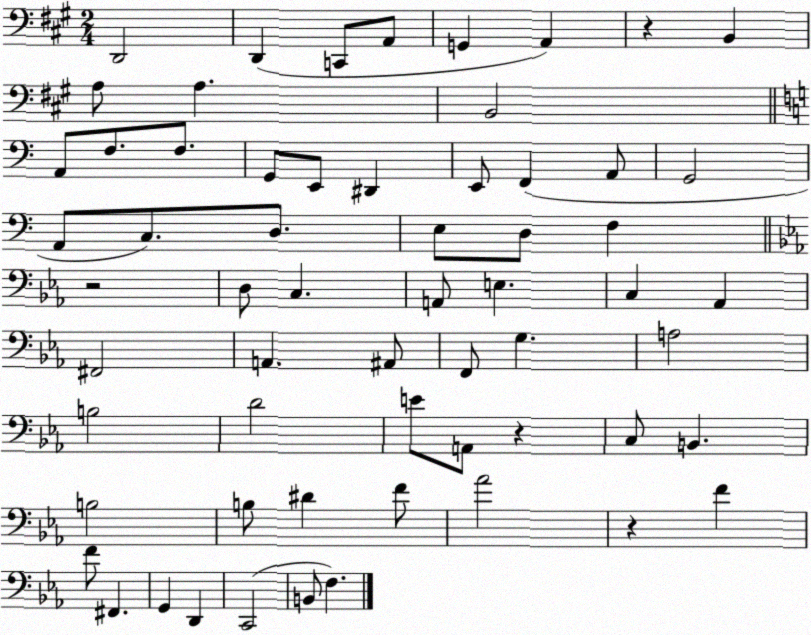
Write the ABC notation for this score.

X:1
T:
M:2/4
L:1/8
K:A clef=bass
D,,4 | (D,,2 =C,, A,, | =G,,2 A,,2) | z2 B,,2 |
A, A,3 | B,,4 ||
K:Am clef=bass
A,, F,3/2 F,3/2 | G,, E,, ^D,,2 | E,, (F,,2 A,, | G,,4 |
A,, C,3/2) D,3/2 | E, D, F,2 ||
K:Eb clef=bass
z4 | D, C,3 | =A,, =E,3 | C,2 A,,2 |
^F,,4 | =A,,3 ^A,, | F,, G,3 | =A,4 |
=B,4 | D4 | =E =A,, z2 | C, =B,,3 |
=B,4 | =B, ^D2 F | A4 | z2 F2 |
F ^F,,3 | G,,2 D,,2 | (C,,4 | =B,, F,3) |]